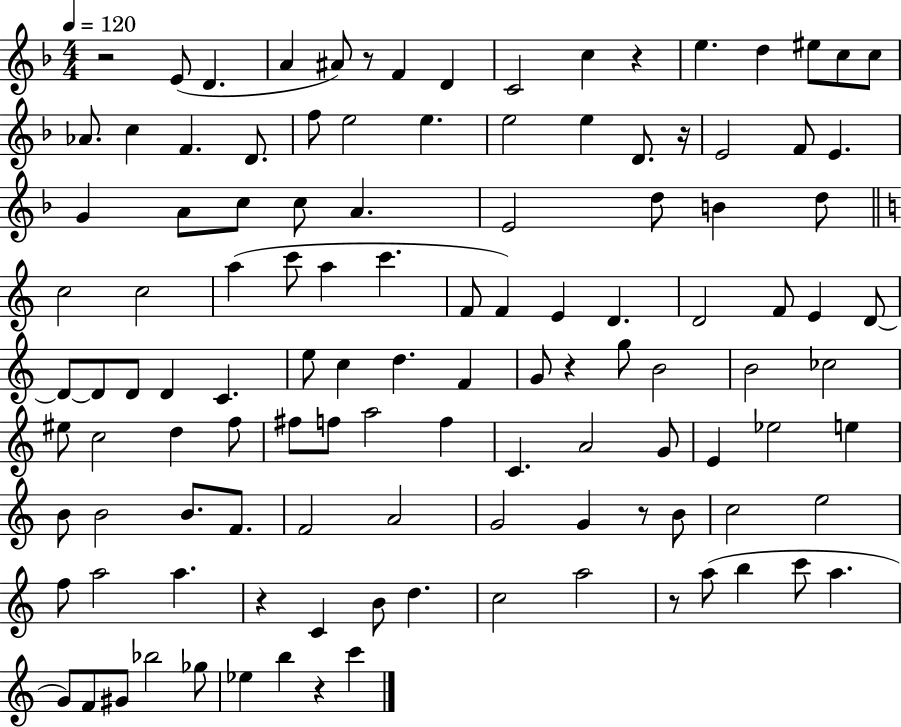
{
  \clef treble
  \numericTimeSignature
  \time 4/4
  \key f \major
  \tempo 4 = 120
  r2 e'8( d'4. | a'4 ais'8) r8 f'4 d'4 | c'2 c''4 r4 | e''4. d''4 eis''8 c''8 c''8 | \break aes'8. c''4 f'4. d'8. | f''8 e''2 e''4. | e''2 e''4 d'8. r16 | e'2 f'8 e'4. | \break g'4 a'8 c''8 c''8 a'4. | e'2 d''8 b'4 d''8 | \bar "||" \break \key c \major c''2 c''2 | a''4( c'''8 a''4 c'''4. | f'8 f'4) e'4 d'4. | d'2 f'8 e'4 d'8~ | \break d'8~ d'8 d'8 d'4 c'4. | e''8 c''4 d''4. f'4 | g'8 r4 g''8 b'2 | b'2 ces''2 | \break eis''8 c''2 d''4 f''8 | fis''8 f''8 a''2 f''4 | c'4. a'2 g'8 | e'4 ees''2 e''4 | \break b'8 b'2 b'8. f'8. | f'2 a'2 | g'2 g'4 r8 b'8 | c''2 e''2 | \break f''8 a''2 a''4. | r4 c'4 b'8 d''4. | c''2 a''2 | r8 a''8( b''4 c'''8 a''4. | \break g'8) f'8 gis'8 bes''2 ges''8 | ees''4 b''4 r4 c'''4 | \bar "|."
}